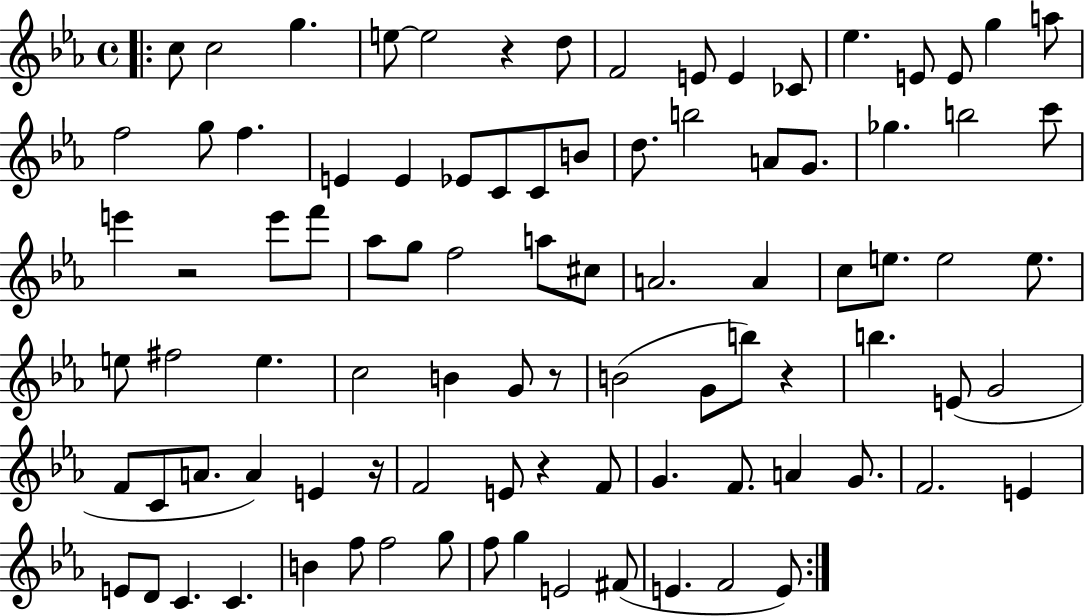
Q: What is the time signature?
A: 4/4